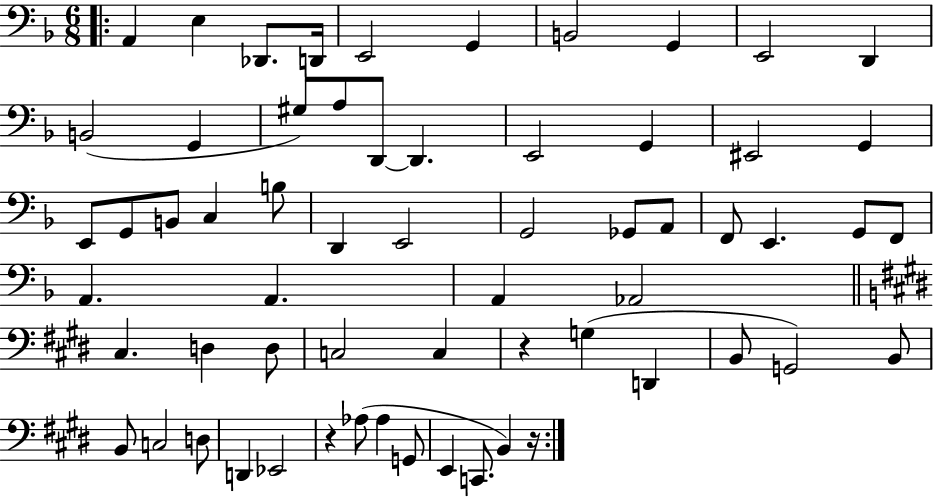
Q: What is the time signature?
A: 6/8